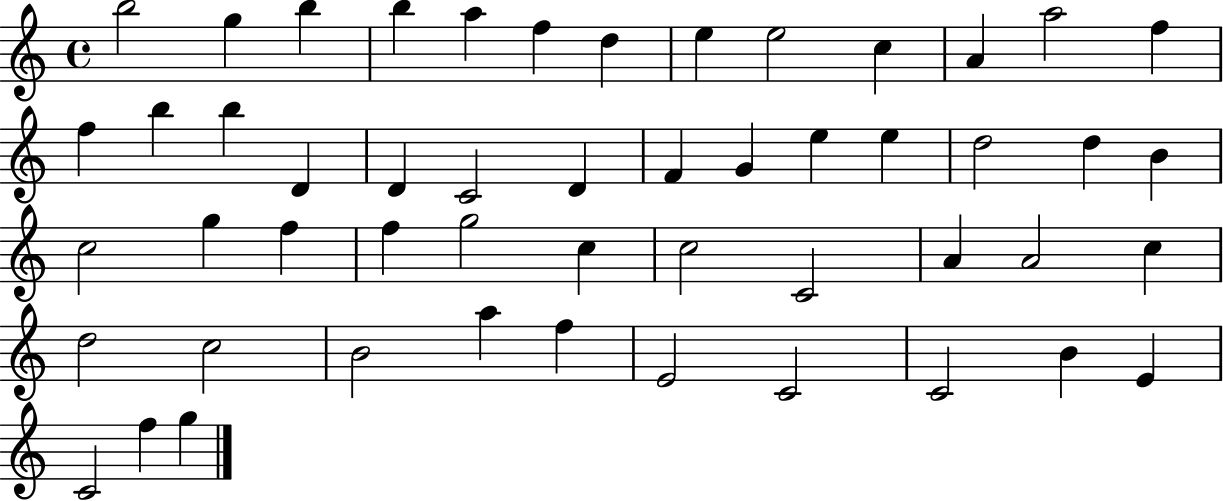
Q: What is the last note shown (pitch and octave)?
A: G5